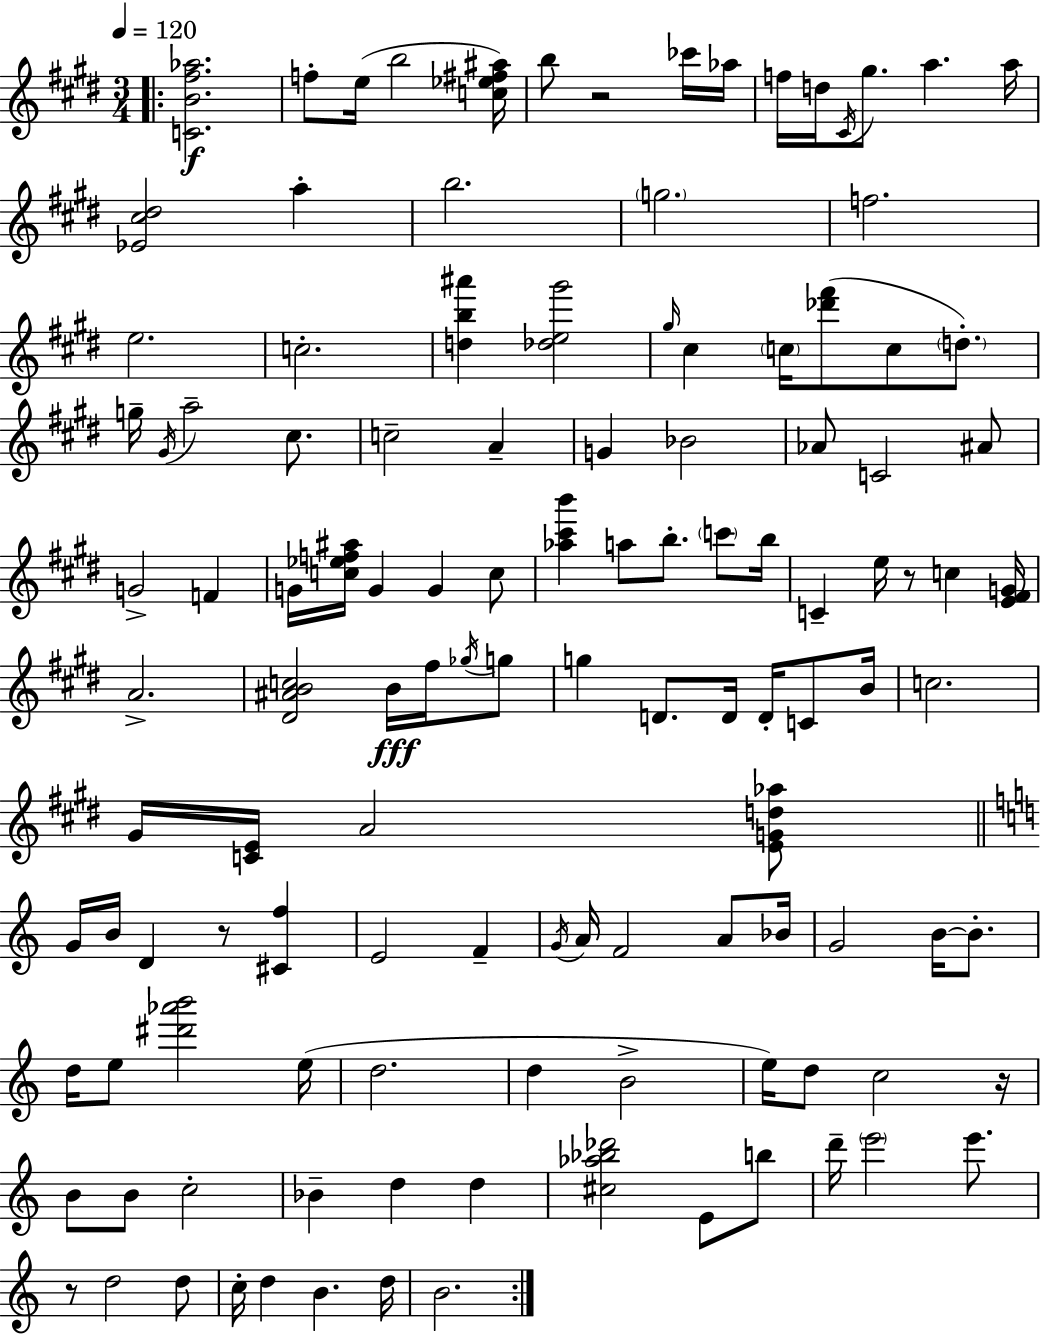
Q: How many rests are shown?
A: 5